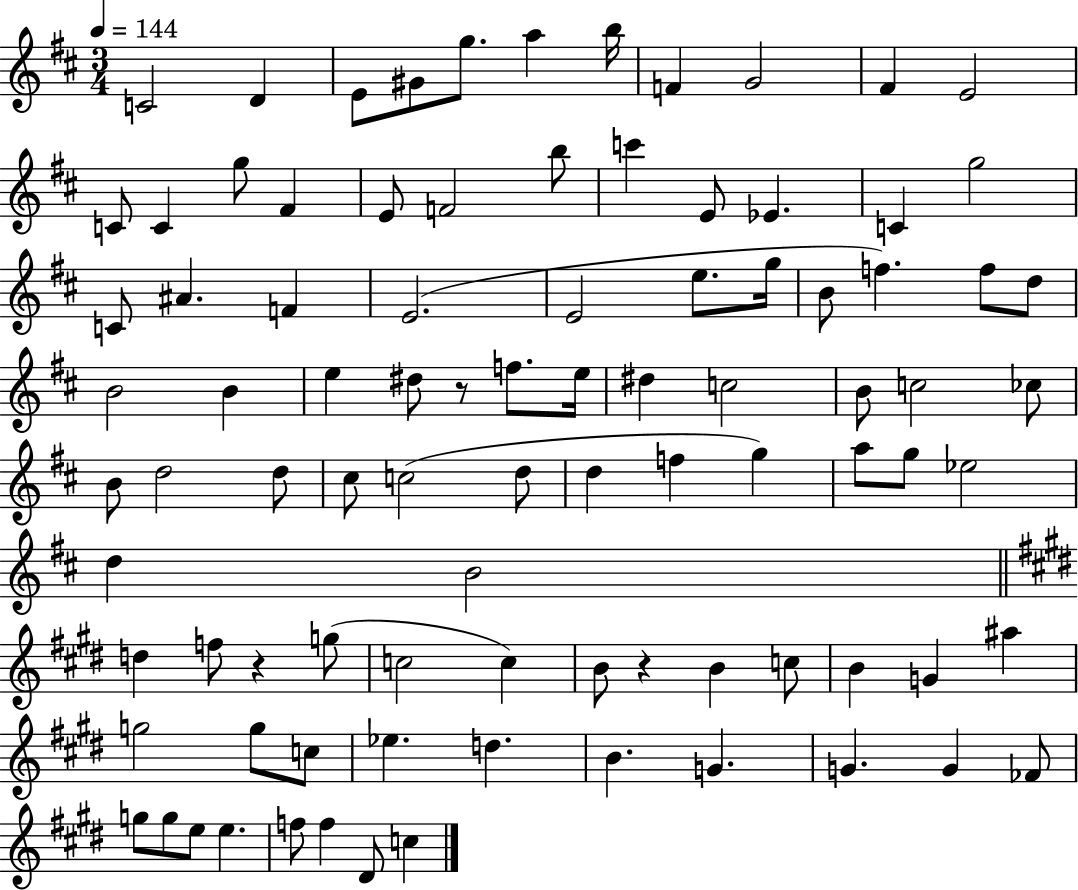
C4/h D4/q E4/e G#4/e G5/e. A5/q B5/s F4/q G4/h F#4/q E4/h C4/e C4/q G5/e F#4/q E4/e F4/h B5/e C6/q E4/e Eb4/q. C4/q G5/h C4/e A#4/q. F4/q E4/h. E4/h E5/e. G5/s B4/e F5/q. F5/e D5/e B4/h B4/q E5/q D#5/e R/e F5/e. E5/s D#5/q C5/h B4/e C5/h Cb5/e B4/e D5/h D5/e C#5/e C5/h D5/e D5/q F5/q G5/q A5/e G5/e Eb5/h D5/q B4/h D5/q F5/e R/q G5/e C5/h C5/q B4/e R/q B4/q C5/e B4/q G4/q A#5/q G5/h G5/e C5/e Eb5/q. D5/q. B4/q. G4/q. G4/q. G4/q Fb4/e G5/e G5/e E5/e E5/q. F5/e F5/q D#4/e C5/q